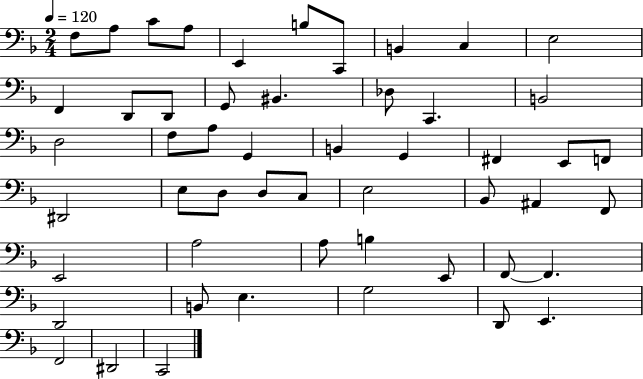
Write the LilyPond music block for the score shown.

{
  \clef bass
  \numericTimeSignature
  \time 2/4
  \key f \major
  \tempo 4 = 120
  f8 a8 c'8 a8 | e,4 b8 c,8 | b,4 c4 | e2 | \break f,4 d,8 d,8 | g,8 bis,4. | des8 c,4. | b,2 | \break d2 | f8 a8 g,4 | b,4 g,4 | fis,4 e,8 f,8 | \break dis,2 | e8 d8 d8 c8 | e2 | bes,8 ais,4 f,8 | \break e,2 | a2 | a8 b4 e,8 | f,8~ f,4. | \break d,2 | b,8 e4. | g2 | d,8 e,4. | \break f,2 | dis,2 | c,2 | \bar "|."
}